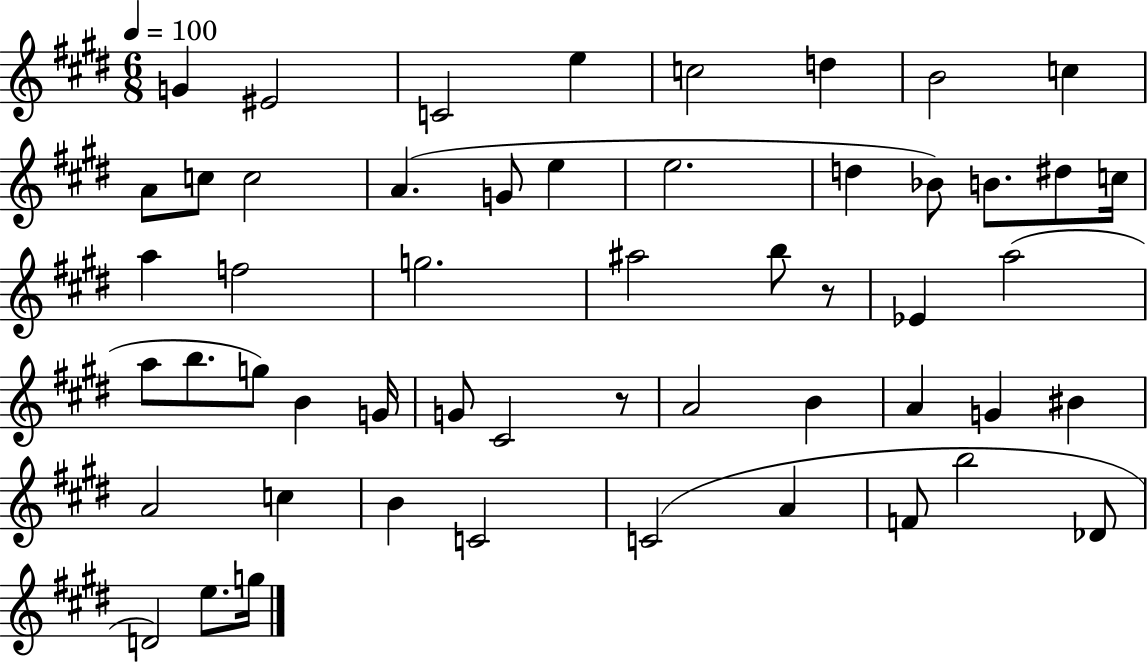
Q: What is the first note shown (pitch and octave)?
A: G4